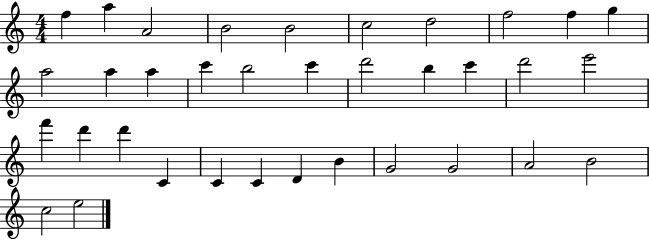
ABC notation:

X:1
T:
M:4/4
L:1/8
K:C
f2 a2 A4 | B4 B4 | c4 d4 | f4 f2 g2 |
a4 a2 a2 | c'2 b4 c'2 | d'4 b2 c'2 | d'4 e'4 |
f'2 d'2 d'2 C2 | C2 C2 D2 B2 | G4 G4 | A4 B4 |
c4 e4 |]